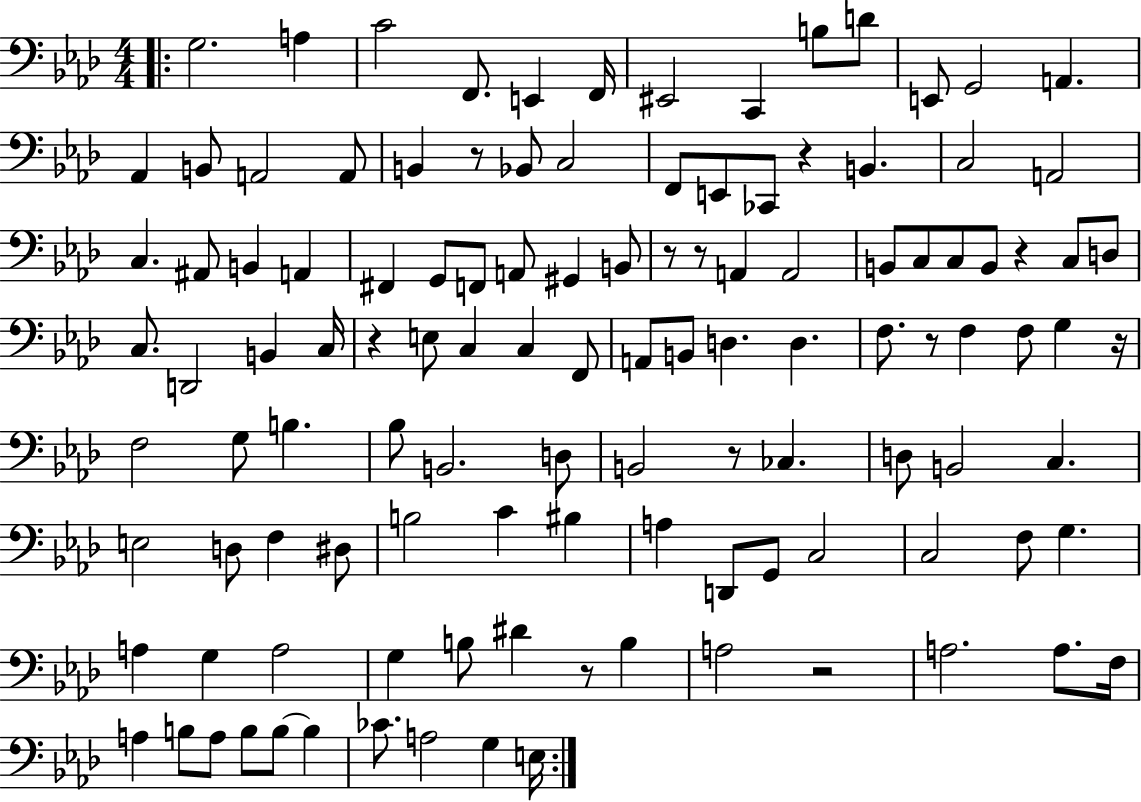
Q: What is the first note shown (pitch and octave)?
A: G3